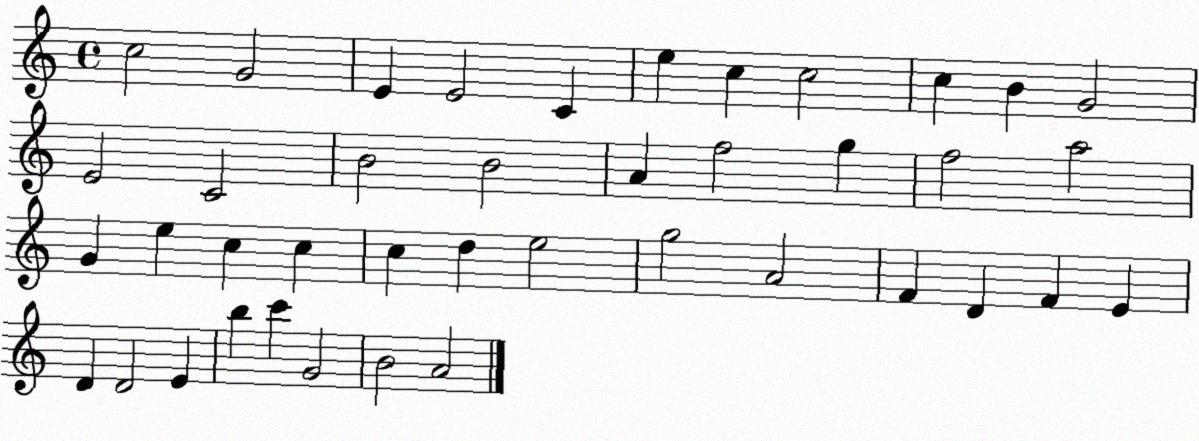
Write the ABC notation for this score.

X:1
T:
M:C
L:1/8
K:C
c4 G4 | E2 E4 C2 | e2 c2 c4 | c2 B2 G4 |
E4 C4 | B4 B4 | A2 f4 g2 | f4 a4 |
G2 e2 c2 c2 | c2 d2 e4 | g4 A4 | F2 D2 F2 E2 |
D2 D4 E2 | b2 c'2 G4 | B4 A4 |]